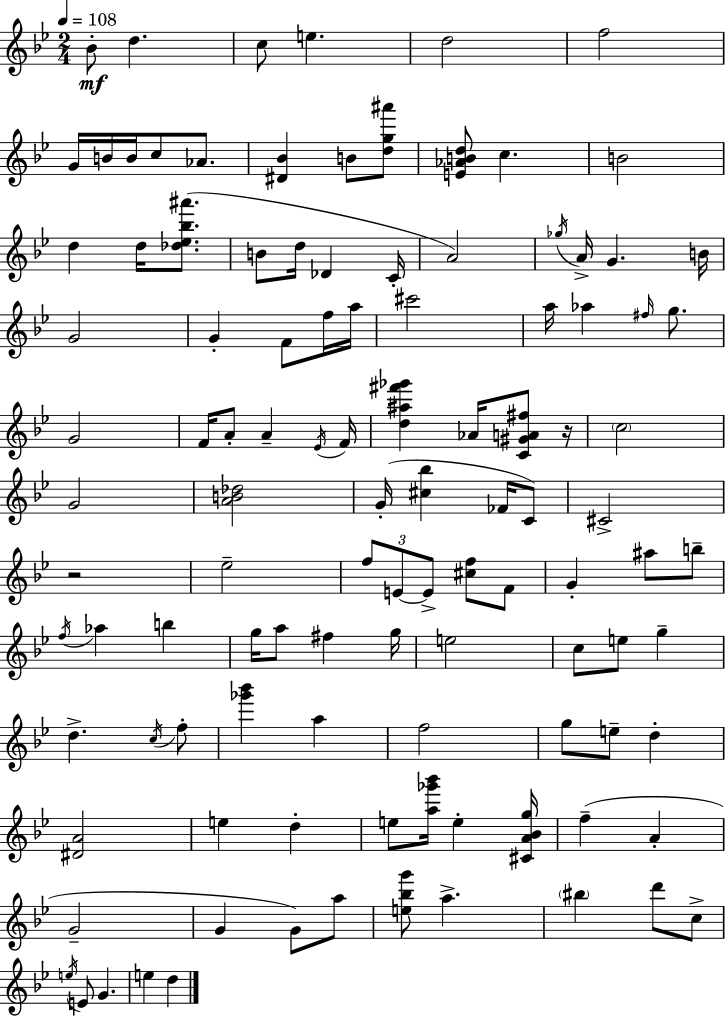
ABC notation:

X:1
T:
M:2/4
L:1/8
Q:1/4=108
K:Bb
!mf!.B d3 | c =e3 | d4 | f4 |
G/2 =B/2 =B/2 c _A3/2 | [^DB]2 =B [=dg^a'] | [=E_A=Bd] c3 | =B4 |
d2 d/2 ([_deb^a']3/2 | =B d/2 _D2 .C/2 | A4) | {/_g/2} !accent!A/2 =G3 =B/2 |
G4 | .G2 F f/2 a/2 | ^c'4 | a/2 _a2 {^f/2} g3/2 |
G4 | F/2 .A !tenuto!A2 {/E/2} F/2 | [d^a^f'_g']2 _A/2 [C^G=A^f] z/2 | c4 |
G4 | [A=B_d]4 | (.G/2 [^cb]2 _F/2 =C) | !accent!^C4 |
z4 | !tenuto!e4 | (3f =E- !accent!=E [^cf] F | .G2 ^a !tenuto!=b |
{/f/2} _a2 =b2 | g/2 a ^f2 g/2 | =e4 | c =e !tenuto!g2 |
!accent!d3 {/c/2} .f | [_g'b']2 a2 | f4 | g !tenuto!=e .d2 |
[^DA]4 | =e2 .d2 | =e [a_g'b']/2 .=e2 [^CAB=g]/2 | (!tenuto!f2 .A2 |
!tenuto!G4 | G2 G) a | [=ebg'] !accent!a3 | ^b2 d' !accent!c |
{/=e/2} =E G3 | =e2 d2 |]